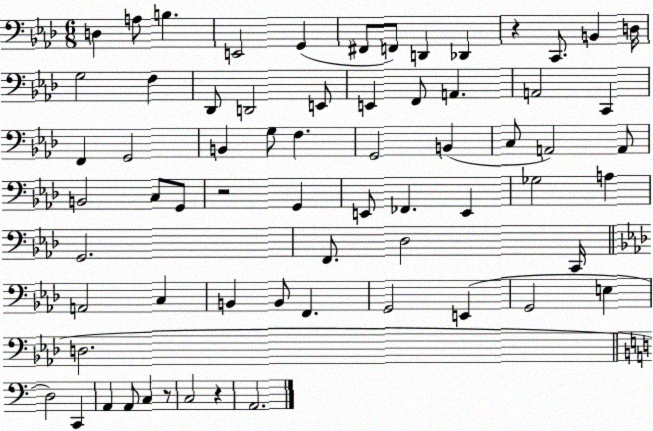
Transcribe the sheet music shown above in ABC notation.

X:1
T:
M:6/8
L:1/8
K:Ab clef=bass
=D,2 =A, =B,3 | =E,,4 (G,,2 | ^F,, =F,,) =D,,2 _D,,2 | z2 C,,3/2 =B,,2 =D,/2 |
G,4 F,2 | D,, =D,,4 =E,, | =E,,2 F,, =A,,3 | =A,,4 C,,2 |
F,,2 G,,4 | =B,,2 G, F,3 | G,,4 (=B,,2 | C, =A,,4) =A,, |
=B,,4 C, G,, | z4 G,,2 | =E,, _F,,3 =E,,2 | _G,4 =A,2 |
G,,6 | F,,3/2 D,4 C,,/2 ||
K:Ab clef=bass
=A,,4 C,2 | =B,,2 =B,, F,,3 | G,,4 (=E,,2 | G,,4 =E,2 |
=D,6 ||
K:Am clef=bass
D,4) C,,2 | A,,2 A,, C,2 z | C,4 z2 | A,,6 |]